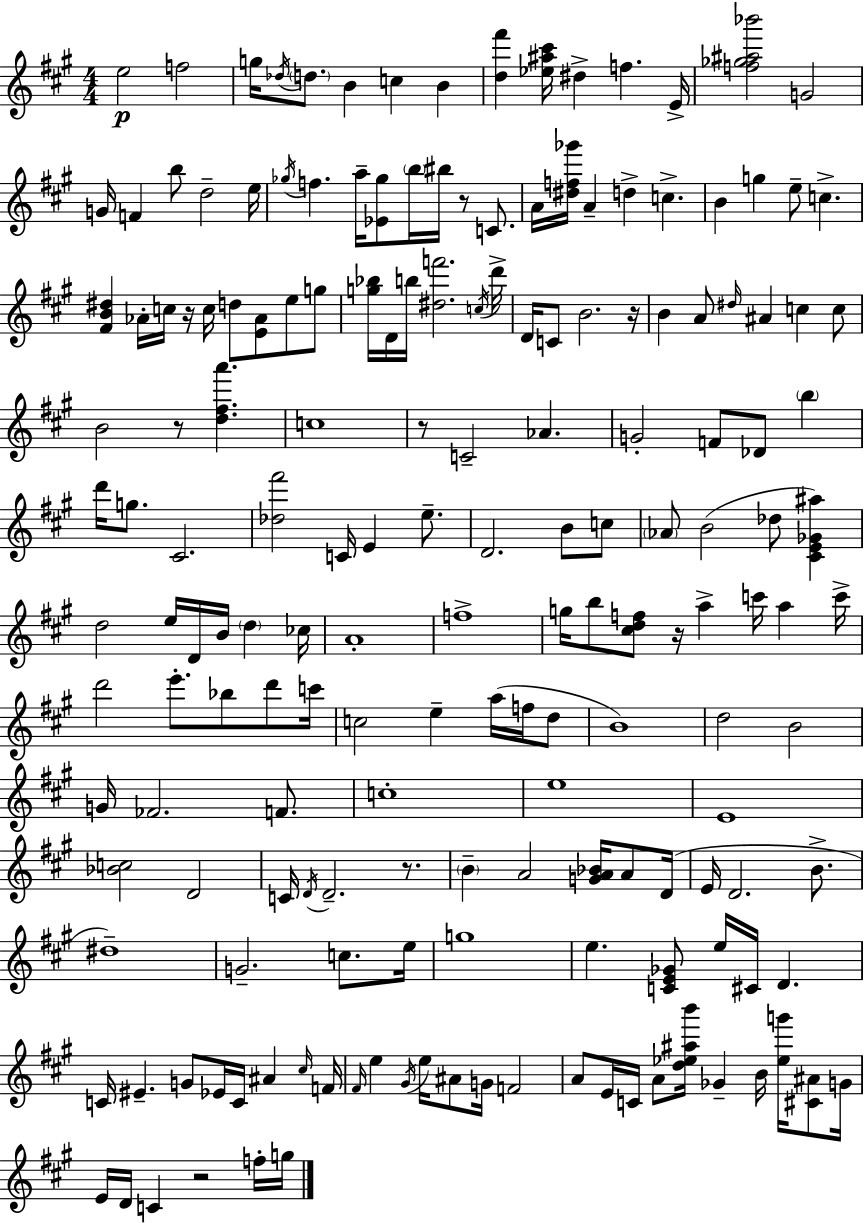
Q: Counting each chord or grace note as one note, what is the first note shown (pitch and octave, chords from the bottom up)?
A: E5